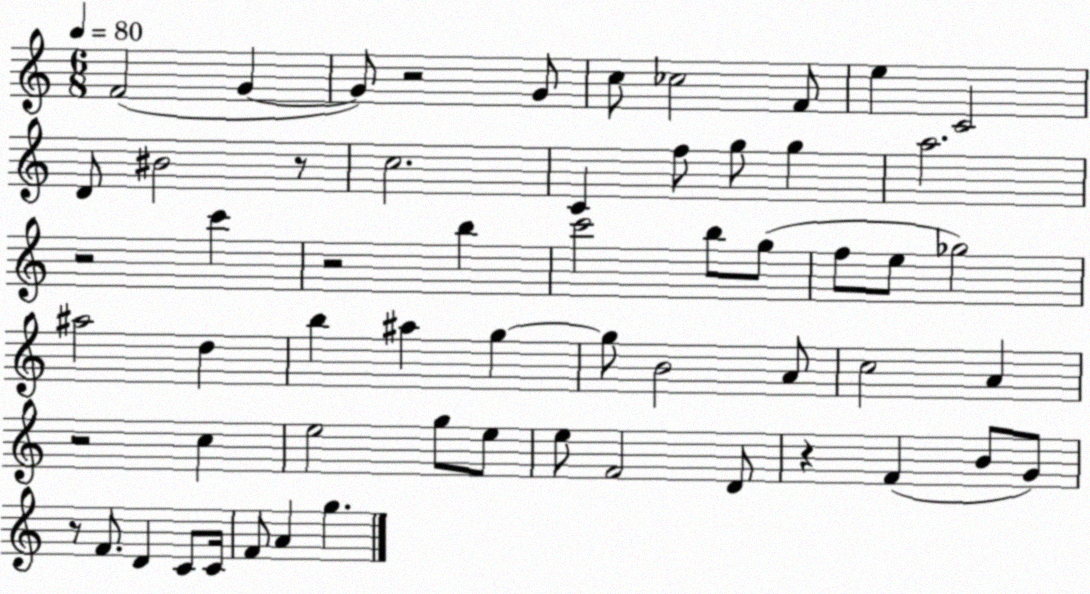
X:1
T:
M:6/8
L:1/8
Q:1/4=80
K:C
(F4 G2- | G) z4 G | c _c4 F | e2 C4 |
D ^B4 z | c6 | C2 f g g2 | a6 |
z4 c'2 | z4 b2 | c'4 b (g | f e _g4) |
^a4 d2 | b2 ^a2 g2- | g B4 A | c4 A2 |
z4 c2 | e4 g e | e F4 D | z2 (F2 B G) |
z F3/2 D2 C C/2 | F A2 g3 |]